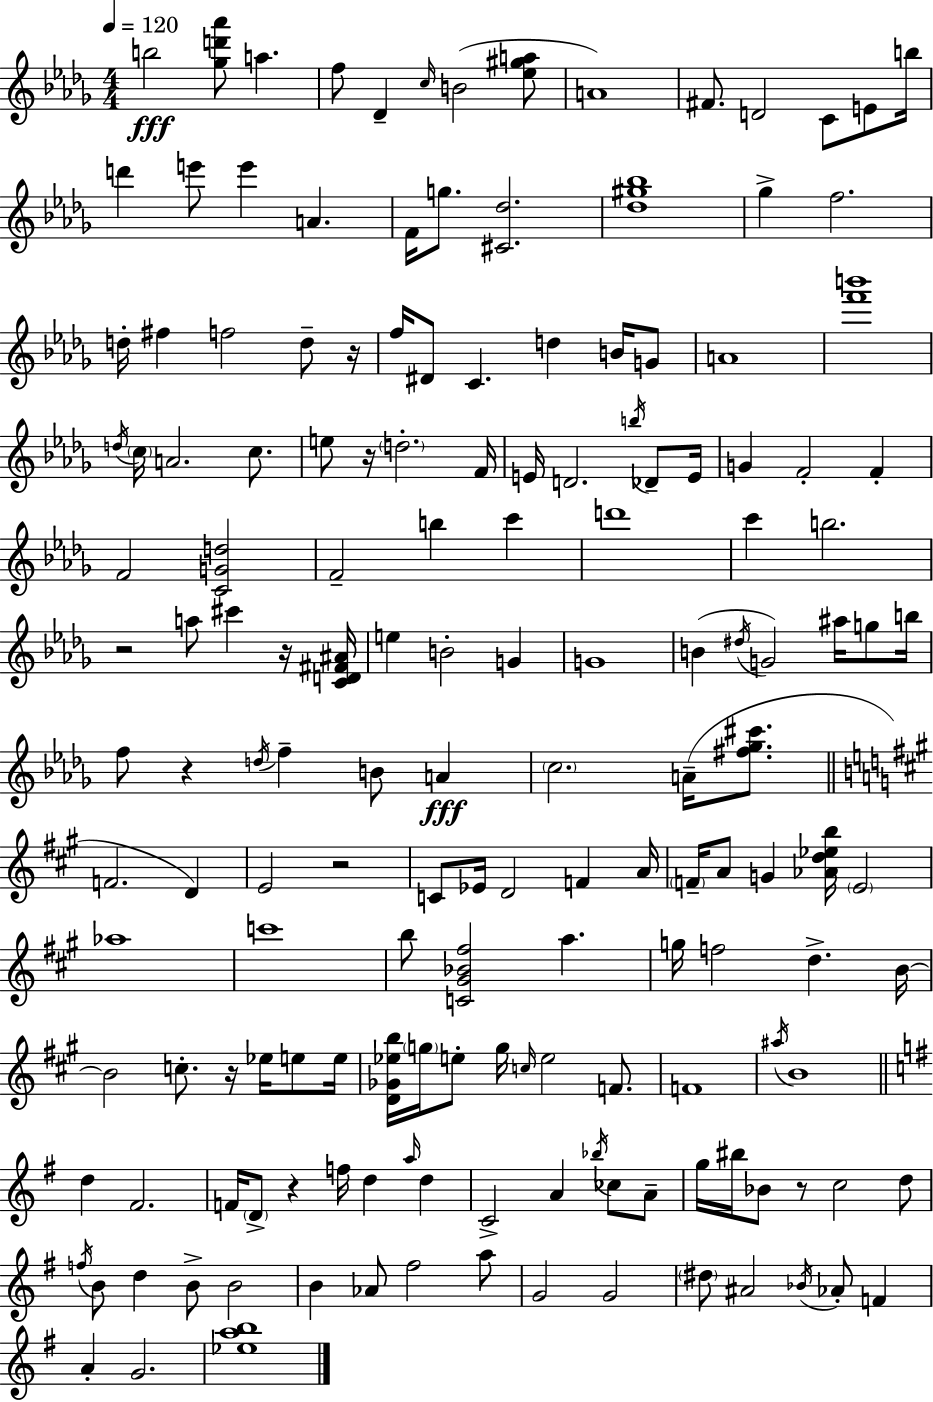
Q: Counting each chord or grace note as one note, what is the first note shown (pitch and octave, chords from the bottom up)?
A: B5